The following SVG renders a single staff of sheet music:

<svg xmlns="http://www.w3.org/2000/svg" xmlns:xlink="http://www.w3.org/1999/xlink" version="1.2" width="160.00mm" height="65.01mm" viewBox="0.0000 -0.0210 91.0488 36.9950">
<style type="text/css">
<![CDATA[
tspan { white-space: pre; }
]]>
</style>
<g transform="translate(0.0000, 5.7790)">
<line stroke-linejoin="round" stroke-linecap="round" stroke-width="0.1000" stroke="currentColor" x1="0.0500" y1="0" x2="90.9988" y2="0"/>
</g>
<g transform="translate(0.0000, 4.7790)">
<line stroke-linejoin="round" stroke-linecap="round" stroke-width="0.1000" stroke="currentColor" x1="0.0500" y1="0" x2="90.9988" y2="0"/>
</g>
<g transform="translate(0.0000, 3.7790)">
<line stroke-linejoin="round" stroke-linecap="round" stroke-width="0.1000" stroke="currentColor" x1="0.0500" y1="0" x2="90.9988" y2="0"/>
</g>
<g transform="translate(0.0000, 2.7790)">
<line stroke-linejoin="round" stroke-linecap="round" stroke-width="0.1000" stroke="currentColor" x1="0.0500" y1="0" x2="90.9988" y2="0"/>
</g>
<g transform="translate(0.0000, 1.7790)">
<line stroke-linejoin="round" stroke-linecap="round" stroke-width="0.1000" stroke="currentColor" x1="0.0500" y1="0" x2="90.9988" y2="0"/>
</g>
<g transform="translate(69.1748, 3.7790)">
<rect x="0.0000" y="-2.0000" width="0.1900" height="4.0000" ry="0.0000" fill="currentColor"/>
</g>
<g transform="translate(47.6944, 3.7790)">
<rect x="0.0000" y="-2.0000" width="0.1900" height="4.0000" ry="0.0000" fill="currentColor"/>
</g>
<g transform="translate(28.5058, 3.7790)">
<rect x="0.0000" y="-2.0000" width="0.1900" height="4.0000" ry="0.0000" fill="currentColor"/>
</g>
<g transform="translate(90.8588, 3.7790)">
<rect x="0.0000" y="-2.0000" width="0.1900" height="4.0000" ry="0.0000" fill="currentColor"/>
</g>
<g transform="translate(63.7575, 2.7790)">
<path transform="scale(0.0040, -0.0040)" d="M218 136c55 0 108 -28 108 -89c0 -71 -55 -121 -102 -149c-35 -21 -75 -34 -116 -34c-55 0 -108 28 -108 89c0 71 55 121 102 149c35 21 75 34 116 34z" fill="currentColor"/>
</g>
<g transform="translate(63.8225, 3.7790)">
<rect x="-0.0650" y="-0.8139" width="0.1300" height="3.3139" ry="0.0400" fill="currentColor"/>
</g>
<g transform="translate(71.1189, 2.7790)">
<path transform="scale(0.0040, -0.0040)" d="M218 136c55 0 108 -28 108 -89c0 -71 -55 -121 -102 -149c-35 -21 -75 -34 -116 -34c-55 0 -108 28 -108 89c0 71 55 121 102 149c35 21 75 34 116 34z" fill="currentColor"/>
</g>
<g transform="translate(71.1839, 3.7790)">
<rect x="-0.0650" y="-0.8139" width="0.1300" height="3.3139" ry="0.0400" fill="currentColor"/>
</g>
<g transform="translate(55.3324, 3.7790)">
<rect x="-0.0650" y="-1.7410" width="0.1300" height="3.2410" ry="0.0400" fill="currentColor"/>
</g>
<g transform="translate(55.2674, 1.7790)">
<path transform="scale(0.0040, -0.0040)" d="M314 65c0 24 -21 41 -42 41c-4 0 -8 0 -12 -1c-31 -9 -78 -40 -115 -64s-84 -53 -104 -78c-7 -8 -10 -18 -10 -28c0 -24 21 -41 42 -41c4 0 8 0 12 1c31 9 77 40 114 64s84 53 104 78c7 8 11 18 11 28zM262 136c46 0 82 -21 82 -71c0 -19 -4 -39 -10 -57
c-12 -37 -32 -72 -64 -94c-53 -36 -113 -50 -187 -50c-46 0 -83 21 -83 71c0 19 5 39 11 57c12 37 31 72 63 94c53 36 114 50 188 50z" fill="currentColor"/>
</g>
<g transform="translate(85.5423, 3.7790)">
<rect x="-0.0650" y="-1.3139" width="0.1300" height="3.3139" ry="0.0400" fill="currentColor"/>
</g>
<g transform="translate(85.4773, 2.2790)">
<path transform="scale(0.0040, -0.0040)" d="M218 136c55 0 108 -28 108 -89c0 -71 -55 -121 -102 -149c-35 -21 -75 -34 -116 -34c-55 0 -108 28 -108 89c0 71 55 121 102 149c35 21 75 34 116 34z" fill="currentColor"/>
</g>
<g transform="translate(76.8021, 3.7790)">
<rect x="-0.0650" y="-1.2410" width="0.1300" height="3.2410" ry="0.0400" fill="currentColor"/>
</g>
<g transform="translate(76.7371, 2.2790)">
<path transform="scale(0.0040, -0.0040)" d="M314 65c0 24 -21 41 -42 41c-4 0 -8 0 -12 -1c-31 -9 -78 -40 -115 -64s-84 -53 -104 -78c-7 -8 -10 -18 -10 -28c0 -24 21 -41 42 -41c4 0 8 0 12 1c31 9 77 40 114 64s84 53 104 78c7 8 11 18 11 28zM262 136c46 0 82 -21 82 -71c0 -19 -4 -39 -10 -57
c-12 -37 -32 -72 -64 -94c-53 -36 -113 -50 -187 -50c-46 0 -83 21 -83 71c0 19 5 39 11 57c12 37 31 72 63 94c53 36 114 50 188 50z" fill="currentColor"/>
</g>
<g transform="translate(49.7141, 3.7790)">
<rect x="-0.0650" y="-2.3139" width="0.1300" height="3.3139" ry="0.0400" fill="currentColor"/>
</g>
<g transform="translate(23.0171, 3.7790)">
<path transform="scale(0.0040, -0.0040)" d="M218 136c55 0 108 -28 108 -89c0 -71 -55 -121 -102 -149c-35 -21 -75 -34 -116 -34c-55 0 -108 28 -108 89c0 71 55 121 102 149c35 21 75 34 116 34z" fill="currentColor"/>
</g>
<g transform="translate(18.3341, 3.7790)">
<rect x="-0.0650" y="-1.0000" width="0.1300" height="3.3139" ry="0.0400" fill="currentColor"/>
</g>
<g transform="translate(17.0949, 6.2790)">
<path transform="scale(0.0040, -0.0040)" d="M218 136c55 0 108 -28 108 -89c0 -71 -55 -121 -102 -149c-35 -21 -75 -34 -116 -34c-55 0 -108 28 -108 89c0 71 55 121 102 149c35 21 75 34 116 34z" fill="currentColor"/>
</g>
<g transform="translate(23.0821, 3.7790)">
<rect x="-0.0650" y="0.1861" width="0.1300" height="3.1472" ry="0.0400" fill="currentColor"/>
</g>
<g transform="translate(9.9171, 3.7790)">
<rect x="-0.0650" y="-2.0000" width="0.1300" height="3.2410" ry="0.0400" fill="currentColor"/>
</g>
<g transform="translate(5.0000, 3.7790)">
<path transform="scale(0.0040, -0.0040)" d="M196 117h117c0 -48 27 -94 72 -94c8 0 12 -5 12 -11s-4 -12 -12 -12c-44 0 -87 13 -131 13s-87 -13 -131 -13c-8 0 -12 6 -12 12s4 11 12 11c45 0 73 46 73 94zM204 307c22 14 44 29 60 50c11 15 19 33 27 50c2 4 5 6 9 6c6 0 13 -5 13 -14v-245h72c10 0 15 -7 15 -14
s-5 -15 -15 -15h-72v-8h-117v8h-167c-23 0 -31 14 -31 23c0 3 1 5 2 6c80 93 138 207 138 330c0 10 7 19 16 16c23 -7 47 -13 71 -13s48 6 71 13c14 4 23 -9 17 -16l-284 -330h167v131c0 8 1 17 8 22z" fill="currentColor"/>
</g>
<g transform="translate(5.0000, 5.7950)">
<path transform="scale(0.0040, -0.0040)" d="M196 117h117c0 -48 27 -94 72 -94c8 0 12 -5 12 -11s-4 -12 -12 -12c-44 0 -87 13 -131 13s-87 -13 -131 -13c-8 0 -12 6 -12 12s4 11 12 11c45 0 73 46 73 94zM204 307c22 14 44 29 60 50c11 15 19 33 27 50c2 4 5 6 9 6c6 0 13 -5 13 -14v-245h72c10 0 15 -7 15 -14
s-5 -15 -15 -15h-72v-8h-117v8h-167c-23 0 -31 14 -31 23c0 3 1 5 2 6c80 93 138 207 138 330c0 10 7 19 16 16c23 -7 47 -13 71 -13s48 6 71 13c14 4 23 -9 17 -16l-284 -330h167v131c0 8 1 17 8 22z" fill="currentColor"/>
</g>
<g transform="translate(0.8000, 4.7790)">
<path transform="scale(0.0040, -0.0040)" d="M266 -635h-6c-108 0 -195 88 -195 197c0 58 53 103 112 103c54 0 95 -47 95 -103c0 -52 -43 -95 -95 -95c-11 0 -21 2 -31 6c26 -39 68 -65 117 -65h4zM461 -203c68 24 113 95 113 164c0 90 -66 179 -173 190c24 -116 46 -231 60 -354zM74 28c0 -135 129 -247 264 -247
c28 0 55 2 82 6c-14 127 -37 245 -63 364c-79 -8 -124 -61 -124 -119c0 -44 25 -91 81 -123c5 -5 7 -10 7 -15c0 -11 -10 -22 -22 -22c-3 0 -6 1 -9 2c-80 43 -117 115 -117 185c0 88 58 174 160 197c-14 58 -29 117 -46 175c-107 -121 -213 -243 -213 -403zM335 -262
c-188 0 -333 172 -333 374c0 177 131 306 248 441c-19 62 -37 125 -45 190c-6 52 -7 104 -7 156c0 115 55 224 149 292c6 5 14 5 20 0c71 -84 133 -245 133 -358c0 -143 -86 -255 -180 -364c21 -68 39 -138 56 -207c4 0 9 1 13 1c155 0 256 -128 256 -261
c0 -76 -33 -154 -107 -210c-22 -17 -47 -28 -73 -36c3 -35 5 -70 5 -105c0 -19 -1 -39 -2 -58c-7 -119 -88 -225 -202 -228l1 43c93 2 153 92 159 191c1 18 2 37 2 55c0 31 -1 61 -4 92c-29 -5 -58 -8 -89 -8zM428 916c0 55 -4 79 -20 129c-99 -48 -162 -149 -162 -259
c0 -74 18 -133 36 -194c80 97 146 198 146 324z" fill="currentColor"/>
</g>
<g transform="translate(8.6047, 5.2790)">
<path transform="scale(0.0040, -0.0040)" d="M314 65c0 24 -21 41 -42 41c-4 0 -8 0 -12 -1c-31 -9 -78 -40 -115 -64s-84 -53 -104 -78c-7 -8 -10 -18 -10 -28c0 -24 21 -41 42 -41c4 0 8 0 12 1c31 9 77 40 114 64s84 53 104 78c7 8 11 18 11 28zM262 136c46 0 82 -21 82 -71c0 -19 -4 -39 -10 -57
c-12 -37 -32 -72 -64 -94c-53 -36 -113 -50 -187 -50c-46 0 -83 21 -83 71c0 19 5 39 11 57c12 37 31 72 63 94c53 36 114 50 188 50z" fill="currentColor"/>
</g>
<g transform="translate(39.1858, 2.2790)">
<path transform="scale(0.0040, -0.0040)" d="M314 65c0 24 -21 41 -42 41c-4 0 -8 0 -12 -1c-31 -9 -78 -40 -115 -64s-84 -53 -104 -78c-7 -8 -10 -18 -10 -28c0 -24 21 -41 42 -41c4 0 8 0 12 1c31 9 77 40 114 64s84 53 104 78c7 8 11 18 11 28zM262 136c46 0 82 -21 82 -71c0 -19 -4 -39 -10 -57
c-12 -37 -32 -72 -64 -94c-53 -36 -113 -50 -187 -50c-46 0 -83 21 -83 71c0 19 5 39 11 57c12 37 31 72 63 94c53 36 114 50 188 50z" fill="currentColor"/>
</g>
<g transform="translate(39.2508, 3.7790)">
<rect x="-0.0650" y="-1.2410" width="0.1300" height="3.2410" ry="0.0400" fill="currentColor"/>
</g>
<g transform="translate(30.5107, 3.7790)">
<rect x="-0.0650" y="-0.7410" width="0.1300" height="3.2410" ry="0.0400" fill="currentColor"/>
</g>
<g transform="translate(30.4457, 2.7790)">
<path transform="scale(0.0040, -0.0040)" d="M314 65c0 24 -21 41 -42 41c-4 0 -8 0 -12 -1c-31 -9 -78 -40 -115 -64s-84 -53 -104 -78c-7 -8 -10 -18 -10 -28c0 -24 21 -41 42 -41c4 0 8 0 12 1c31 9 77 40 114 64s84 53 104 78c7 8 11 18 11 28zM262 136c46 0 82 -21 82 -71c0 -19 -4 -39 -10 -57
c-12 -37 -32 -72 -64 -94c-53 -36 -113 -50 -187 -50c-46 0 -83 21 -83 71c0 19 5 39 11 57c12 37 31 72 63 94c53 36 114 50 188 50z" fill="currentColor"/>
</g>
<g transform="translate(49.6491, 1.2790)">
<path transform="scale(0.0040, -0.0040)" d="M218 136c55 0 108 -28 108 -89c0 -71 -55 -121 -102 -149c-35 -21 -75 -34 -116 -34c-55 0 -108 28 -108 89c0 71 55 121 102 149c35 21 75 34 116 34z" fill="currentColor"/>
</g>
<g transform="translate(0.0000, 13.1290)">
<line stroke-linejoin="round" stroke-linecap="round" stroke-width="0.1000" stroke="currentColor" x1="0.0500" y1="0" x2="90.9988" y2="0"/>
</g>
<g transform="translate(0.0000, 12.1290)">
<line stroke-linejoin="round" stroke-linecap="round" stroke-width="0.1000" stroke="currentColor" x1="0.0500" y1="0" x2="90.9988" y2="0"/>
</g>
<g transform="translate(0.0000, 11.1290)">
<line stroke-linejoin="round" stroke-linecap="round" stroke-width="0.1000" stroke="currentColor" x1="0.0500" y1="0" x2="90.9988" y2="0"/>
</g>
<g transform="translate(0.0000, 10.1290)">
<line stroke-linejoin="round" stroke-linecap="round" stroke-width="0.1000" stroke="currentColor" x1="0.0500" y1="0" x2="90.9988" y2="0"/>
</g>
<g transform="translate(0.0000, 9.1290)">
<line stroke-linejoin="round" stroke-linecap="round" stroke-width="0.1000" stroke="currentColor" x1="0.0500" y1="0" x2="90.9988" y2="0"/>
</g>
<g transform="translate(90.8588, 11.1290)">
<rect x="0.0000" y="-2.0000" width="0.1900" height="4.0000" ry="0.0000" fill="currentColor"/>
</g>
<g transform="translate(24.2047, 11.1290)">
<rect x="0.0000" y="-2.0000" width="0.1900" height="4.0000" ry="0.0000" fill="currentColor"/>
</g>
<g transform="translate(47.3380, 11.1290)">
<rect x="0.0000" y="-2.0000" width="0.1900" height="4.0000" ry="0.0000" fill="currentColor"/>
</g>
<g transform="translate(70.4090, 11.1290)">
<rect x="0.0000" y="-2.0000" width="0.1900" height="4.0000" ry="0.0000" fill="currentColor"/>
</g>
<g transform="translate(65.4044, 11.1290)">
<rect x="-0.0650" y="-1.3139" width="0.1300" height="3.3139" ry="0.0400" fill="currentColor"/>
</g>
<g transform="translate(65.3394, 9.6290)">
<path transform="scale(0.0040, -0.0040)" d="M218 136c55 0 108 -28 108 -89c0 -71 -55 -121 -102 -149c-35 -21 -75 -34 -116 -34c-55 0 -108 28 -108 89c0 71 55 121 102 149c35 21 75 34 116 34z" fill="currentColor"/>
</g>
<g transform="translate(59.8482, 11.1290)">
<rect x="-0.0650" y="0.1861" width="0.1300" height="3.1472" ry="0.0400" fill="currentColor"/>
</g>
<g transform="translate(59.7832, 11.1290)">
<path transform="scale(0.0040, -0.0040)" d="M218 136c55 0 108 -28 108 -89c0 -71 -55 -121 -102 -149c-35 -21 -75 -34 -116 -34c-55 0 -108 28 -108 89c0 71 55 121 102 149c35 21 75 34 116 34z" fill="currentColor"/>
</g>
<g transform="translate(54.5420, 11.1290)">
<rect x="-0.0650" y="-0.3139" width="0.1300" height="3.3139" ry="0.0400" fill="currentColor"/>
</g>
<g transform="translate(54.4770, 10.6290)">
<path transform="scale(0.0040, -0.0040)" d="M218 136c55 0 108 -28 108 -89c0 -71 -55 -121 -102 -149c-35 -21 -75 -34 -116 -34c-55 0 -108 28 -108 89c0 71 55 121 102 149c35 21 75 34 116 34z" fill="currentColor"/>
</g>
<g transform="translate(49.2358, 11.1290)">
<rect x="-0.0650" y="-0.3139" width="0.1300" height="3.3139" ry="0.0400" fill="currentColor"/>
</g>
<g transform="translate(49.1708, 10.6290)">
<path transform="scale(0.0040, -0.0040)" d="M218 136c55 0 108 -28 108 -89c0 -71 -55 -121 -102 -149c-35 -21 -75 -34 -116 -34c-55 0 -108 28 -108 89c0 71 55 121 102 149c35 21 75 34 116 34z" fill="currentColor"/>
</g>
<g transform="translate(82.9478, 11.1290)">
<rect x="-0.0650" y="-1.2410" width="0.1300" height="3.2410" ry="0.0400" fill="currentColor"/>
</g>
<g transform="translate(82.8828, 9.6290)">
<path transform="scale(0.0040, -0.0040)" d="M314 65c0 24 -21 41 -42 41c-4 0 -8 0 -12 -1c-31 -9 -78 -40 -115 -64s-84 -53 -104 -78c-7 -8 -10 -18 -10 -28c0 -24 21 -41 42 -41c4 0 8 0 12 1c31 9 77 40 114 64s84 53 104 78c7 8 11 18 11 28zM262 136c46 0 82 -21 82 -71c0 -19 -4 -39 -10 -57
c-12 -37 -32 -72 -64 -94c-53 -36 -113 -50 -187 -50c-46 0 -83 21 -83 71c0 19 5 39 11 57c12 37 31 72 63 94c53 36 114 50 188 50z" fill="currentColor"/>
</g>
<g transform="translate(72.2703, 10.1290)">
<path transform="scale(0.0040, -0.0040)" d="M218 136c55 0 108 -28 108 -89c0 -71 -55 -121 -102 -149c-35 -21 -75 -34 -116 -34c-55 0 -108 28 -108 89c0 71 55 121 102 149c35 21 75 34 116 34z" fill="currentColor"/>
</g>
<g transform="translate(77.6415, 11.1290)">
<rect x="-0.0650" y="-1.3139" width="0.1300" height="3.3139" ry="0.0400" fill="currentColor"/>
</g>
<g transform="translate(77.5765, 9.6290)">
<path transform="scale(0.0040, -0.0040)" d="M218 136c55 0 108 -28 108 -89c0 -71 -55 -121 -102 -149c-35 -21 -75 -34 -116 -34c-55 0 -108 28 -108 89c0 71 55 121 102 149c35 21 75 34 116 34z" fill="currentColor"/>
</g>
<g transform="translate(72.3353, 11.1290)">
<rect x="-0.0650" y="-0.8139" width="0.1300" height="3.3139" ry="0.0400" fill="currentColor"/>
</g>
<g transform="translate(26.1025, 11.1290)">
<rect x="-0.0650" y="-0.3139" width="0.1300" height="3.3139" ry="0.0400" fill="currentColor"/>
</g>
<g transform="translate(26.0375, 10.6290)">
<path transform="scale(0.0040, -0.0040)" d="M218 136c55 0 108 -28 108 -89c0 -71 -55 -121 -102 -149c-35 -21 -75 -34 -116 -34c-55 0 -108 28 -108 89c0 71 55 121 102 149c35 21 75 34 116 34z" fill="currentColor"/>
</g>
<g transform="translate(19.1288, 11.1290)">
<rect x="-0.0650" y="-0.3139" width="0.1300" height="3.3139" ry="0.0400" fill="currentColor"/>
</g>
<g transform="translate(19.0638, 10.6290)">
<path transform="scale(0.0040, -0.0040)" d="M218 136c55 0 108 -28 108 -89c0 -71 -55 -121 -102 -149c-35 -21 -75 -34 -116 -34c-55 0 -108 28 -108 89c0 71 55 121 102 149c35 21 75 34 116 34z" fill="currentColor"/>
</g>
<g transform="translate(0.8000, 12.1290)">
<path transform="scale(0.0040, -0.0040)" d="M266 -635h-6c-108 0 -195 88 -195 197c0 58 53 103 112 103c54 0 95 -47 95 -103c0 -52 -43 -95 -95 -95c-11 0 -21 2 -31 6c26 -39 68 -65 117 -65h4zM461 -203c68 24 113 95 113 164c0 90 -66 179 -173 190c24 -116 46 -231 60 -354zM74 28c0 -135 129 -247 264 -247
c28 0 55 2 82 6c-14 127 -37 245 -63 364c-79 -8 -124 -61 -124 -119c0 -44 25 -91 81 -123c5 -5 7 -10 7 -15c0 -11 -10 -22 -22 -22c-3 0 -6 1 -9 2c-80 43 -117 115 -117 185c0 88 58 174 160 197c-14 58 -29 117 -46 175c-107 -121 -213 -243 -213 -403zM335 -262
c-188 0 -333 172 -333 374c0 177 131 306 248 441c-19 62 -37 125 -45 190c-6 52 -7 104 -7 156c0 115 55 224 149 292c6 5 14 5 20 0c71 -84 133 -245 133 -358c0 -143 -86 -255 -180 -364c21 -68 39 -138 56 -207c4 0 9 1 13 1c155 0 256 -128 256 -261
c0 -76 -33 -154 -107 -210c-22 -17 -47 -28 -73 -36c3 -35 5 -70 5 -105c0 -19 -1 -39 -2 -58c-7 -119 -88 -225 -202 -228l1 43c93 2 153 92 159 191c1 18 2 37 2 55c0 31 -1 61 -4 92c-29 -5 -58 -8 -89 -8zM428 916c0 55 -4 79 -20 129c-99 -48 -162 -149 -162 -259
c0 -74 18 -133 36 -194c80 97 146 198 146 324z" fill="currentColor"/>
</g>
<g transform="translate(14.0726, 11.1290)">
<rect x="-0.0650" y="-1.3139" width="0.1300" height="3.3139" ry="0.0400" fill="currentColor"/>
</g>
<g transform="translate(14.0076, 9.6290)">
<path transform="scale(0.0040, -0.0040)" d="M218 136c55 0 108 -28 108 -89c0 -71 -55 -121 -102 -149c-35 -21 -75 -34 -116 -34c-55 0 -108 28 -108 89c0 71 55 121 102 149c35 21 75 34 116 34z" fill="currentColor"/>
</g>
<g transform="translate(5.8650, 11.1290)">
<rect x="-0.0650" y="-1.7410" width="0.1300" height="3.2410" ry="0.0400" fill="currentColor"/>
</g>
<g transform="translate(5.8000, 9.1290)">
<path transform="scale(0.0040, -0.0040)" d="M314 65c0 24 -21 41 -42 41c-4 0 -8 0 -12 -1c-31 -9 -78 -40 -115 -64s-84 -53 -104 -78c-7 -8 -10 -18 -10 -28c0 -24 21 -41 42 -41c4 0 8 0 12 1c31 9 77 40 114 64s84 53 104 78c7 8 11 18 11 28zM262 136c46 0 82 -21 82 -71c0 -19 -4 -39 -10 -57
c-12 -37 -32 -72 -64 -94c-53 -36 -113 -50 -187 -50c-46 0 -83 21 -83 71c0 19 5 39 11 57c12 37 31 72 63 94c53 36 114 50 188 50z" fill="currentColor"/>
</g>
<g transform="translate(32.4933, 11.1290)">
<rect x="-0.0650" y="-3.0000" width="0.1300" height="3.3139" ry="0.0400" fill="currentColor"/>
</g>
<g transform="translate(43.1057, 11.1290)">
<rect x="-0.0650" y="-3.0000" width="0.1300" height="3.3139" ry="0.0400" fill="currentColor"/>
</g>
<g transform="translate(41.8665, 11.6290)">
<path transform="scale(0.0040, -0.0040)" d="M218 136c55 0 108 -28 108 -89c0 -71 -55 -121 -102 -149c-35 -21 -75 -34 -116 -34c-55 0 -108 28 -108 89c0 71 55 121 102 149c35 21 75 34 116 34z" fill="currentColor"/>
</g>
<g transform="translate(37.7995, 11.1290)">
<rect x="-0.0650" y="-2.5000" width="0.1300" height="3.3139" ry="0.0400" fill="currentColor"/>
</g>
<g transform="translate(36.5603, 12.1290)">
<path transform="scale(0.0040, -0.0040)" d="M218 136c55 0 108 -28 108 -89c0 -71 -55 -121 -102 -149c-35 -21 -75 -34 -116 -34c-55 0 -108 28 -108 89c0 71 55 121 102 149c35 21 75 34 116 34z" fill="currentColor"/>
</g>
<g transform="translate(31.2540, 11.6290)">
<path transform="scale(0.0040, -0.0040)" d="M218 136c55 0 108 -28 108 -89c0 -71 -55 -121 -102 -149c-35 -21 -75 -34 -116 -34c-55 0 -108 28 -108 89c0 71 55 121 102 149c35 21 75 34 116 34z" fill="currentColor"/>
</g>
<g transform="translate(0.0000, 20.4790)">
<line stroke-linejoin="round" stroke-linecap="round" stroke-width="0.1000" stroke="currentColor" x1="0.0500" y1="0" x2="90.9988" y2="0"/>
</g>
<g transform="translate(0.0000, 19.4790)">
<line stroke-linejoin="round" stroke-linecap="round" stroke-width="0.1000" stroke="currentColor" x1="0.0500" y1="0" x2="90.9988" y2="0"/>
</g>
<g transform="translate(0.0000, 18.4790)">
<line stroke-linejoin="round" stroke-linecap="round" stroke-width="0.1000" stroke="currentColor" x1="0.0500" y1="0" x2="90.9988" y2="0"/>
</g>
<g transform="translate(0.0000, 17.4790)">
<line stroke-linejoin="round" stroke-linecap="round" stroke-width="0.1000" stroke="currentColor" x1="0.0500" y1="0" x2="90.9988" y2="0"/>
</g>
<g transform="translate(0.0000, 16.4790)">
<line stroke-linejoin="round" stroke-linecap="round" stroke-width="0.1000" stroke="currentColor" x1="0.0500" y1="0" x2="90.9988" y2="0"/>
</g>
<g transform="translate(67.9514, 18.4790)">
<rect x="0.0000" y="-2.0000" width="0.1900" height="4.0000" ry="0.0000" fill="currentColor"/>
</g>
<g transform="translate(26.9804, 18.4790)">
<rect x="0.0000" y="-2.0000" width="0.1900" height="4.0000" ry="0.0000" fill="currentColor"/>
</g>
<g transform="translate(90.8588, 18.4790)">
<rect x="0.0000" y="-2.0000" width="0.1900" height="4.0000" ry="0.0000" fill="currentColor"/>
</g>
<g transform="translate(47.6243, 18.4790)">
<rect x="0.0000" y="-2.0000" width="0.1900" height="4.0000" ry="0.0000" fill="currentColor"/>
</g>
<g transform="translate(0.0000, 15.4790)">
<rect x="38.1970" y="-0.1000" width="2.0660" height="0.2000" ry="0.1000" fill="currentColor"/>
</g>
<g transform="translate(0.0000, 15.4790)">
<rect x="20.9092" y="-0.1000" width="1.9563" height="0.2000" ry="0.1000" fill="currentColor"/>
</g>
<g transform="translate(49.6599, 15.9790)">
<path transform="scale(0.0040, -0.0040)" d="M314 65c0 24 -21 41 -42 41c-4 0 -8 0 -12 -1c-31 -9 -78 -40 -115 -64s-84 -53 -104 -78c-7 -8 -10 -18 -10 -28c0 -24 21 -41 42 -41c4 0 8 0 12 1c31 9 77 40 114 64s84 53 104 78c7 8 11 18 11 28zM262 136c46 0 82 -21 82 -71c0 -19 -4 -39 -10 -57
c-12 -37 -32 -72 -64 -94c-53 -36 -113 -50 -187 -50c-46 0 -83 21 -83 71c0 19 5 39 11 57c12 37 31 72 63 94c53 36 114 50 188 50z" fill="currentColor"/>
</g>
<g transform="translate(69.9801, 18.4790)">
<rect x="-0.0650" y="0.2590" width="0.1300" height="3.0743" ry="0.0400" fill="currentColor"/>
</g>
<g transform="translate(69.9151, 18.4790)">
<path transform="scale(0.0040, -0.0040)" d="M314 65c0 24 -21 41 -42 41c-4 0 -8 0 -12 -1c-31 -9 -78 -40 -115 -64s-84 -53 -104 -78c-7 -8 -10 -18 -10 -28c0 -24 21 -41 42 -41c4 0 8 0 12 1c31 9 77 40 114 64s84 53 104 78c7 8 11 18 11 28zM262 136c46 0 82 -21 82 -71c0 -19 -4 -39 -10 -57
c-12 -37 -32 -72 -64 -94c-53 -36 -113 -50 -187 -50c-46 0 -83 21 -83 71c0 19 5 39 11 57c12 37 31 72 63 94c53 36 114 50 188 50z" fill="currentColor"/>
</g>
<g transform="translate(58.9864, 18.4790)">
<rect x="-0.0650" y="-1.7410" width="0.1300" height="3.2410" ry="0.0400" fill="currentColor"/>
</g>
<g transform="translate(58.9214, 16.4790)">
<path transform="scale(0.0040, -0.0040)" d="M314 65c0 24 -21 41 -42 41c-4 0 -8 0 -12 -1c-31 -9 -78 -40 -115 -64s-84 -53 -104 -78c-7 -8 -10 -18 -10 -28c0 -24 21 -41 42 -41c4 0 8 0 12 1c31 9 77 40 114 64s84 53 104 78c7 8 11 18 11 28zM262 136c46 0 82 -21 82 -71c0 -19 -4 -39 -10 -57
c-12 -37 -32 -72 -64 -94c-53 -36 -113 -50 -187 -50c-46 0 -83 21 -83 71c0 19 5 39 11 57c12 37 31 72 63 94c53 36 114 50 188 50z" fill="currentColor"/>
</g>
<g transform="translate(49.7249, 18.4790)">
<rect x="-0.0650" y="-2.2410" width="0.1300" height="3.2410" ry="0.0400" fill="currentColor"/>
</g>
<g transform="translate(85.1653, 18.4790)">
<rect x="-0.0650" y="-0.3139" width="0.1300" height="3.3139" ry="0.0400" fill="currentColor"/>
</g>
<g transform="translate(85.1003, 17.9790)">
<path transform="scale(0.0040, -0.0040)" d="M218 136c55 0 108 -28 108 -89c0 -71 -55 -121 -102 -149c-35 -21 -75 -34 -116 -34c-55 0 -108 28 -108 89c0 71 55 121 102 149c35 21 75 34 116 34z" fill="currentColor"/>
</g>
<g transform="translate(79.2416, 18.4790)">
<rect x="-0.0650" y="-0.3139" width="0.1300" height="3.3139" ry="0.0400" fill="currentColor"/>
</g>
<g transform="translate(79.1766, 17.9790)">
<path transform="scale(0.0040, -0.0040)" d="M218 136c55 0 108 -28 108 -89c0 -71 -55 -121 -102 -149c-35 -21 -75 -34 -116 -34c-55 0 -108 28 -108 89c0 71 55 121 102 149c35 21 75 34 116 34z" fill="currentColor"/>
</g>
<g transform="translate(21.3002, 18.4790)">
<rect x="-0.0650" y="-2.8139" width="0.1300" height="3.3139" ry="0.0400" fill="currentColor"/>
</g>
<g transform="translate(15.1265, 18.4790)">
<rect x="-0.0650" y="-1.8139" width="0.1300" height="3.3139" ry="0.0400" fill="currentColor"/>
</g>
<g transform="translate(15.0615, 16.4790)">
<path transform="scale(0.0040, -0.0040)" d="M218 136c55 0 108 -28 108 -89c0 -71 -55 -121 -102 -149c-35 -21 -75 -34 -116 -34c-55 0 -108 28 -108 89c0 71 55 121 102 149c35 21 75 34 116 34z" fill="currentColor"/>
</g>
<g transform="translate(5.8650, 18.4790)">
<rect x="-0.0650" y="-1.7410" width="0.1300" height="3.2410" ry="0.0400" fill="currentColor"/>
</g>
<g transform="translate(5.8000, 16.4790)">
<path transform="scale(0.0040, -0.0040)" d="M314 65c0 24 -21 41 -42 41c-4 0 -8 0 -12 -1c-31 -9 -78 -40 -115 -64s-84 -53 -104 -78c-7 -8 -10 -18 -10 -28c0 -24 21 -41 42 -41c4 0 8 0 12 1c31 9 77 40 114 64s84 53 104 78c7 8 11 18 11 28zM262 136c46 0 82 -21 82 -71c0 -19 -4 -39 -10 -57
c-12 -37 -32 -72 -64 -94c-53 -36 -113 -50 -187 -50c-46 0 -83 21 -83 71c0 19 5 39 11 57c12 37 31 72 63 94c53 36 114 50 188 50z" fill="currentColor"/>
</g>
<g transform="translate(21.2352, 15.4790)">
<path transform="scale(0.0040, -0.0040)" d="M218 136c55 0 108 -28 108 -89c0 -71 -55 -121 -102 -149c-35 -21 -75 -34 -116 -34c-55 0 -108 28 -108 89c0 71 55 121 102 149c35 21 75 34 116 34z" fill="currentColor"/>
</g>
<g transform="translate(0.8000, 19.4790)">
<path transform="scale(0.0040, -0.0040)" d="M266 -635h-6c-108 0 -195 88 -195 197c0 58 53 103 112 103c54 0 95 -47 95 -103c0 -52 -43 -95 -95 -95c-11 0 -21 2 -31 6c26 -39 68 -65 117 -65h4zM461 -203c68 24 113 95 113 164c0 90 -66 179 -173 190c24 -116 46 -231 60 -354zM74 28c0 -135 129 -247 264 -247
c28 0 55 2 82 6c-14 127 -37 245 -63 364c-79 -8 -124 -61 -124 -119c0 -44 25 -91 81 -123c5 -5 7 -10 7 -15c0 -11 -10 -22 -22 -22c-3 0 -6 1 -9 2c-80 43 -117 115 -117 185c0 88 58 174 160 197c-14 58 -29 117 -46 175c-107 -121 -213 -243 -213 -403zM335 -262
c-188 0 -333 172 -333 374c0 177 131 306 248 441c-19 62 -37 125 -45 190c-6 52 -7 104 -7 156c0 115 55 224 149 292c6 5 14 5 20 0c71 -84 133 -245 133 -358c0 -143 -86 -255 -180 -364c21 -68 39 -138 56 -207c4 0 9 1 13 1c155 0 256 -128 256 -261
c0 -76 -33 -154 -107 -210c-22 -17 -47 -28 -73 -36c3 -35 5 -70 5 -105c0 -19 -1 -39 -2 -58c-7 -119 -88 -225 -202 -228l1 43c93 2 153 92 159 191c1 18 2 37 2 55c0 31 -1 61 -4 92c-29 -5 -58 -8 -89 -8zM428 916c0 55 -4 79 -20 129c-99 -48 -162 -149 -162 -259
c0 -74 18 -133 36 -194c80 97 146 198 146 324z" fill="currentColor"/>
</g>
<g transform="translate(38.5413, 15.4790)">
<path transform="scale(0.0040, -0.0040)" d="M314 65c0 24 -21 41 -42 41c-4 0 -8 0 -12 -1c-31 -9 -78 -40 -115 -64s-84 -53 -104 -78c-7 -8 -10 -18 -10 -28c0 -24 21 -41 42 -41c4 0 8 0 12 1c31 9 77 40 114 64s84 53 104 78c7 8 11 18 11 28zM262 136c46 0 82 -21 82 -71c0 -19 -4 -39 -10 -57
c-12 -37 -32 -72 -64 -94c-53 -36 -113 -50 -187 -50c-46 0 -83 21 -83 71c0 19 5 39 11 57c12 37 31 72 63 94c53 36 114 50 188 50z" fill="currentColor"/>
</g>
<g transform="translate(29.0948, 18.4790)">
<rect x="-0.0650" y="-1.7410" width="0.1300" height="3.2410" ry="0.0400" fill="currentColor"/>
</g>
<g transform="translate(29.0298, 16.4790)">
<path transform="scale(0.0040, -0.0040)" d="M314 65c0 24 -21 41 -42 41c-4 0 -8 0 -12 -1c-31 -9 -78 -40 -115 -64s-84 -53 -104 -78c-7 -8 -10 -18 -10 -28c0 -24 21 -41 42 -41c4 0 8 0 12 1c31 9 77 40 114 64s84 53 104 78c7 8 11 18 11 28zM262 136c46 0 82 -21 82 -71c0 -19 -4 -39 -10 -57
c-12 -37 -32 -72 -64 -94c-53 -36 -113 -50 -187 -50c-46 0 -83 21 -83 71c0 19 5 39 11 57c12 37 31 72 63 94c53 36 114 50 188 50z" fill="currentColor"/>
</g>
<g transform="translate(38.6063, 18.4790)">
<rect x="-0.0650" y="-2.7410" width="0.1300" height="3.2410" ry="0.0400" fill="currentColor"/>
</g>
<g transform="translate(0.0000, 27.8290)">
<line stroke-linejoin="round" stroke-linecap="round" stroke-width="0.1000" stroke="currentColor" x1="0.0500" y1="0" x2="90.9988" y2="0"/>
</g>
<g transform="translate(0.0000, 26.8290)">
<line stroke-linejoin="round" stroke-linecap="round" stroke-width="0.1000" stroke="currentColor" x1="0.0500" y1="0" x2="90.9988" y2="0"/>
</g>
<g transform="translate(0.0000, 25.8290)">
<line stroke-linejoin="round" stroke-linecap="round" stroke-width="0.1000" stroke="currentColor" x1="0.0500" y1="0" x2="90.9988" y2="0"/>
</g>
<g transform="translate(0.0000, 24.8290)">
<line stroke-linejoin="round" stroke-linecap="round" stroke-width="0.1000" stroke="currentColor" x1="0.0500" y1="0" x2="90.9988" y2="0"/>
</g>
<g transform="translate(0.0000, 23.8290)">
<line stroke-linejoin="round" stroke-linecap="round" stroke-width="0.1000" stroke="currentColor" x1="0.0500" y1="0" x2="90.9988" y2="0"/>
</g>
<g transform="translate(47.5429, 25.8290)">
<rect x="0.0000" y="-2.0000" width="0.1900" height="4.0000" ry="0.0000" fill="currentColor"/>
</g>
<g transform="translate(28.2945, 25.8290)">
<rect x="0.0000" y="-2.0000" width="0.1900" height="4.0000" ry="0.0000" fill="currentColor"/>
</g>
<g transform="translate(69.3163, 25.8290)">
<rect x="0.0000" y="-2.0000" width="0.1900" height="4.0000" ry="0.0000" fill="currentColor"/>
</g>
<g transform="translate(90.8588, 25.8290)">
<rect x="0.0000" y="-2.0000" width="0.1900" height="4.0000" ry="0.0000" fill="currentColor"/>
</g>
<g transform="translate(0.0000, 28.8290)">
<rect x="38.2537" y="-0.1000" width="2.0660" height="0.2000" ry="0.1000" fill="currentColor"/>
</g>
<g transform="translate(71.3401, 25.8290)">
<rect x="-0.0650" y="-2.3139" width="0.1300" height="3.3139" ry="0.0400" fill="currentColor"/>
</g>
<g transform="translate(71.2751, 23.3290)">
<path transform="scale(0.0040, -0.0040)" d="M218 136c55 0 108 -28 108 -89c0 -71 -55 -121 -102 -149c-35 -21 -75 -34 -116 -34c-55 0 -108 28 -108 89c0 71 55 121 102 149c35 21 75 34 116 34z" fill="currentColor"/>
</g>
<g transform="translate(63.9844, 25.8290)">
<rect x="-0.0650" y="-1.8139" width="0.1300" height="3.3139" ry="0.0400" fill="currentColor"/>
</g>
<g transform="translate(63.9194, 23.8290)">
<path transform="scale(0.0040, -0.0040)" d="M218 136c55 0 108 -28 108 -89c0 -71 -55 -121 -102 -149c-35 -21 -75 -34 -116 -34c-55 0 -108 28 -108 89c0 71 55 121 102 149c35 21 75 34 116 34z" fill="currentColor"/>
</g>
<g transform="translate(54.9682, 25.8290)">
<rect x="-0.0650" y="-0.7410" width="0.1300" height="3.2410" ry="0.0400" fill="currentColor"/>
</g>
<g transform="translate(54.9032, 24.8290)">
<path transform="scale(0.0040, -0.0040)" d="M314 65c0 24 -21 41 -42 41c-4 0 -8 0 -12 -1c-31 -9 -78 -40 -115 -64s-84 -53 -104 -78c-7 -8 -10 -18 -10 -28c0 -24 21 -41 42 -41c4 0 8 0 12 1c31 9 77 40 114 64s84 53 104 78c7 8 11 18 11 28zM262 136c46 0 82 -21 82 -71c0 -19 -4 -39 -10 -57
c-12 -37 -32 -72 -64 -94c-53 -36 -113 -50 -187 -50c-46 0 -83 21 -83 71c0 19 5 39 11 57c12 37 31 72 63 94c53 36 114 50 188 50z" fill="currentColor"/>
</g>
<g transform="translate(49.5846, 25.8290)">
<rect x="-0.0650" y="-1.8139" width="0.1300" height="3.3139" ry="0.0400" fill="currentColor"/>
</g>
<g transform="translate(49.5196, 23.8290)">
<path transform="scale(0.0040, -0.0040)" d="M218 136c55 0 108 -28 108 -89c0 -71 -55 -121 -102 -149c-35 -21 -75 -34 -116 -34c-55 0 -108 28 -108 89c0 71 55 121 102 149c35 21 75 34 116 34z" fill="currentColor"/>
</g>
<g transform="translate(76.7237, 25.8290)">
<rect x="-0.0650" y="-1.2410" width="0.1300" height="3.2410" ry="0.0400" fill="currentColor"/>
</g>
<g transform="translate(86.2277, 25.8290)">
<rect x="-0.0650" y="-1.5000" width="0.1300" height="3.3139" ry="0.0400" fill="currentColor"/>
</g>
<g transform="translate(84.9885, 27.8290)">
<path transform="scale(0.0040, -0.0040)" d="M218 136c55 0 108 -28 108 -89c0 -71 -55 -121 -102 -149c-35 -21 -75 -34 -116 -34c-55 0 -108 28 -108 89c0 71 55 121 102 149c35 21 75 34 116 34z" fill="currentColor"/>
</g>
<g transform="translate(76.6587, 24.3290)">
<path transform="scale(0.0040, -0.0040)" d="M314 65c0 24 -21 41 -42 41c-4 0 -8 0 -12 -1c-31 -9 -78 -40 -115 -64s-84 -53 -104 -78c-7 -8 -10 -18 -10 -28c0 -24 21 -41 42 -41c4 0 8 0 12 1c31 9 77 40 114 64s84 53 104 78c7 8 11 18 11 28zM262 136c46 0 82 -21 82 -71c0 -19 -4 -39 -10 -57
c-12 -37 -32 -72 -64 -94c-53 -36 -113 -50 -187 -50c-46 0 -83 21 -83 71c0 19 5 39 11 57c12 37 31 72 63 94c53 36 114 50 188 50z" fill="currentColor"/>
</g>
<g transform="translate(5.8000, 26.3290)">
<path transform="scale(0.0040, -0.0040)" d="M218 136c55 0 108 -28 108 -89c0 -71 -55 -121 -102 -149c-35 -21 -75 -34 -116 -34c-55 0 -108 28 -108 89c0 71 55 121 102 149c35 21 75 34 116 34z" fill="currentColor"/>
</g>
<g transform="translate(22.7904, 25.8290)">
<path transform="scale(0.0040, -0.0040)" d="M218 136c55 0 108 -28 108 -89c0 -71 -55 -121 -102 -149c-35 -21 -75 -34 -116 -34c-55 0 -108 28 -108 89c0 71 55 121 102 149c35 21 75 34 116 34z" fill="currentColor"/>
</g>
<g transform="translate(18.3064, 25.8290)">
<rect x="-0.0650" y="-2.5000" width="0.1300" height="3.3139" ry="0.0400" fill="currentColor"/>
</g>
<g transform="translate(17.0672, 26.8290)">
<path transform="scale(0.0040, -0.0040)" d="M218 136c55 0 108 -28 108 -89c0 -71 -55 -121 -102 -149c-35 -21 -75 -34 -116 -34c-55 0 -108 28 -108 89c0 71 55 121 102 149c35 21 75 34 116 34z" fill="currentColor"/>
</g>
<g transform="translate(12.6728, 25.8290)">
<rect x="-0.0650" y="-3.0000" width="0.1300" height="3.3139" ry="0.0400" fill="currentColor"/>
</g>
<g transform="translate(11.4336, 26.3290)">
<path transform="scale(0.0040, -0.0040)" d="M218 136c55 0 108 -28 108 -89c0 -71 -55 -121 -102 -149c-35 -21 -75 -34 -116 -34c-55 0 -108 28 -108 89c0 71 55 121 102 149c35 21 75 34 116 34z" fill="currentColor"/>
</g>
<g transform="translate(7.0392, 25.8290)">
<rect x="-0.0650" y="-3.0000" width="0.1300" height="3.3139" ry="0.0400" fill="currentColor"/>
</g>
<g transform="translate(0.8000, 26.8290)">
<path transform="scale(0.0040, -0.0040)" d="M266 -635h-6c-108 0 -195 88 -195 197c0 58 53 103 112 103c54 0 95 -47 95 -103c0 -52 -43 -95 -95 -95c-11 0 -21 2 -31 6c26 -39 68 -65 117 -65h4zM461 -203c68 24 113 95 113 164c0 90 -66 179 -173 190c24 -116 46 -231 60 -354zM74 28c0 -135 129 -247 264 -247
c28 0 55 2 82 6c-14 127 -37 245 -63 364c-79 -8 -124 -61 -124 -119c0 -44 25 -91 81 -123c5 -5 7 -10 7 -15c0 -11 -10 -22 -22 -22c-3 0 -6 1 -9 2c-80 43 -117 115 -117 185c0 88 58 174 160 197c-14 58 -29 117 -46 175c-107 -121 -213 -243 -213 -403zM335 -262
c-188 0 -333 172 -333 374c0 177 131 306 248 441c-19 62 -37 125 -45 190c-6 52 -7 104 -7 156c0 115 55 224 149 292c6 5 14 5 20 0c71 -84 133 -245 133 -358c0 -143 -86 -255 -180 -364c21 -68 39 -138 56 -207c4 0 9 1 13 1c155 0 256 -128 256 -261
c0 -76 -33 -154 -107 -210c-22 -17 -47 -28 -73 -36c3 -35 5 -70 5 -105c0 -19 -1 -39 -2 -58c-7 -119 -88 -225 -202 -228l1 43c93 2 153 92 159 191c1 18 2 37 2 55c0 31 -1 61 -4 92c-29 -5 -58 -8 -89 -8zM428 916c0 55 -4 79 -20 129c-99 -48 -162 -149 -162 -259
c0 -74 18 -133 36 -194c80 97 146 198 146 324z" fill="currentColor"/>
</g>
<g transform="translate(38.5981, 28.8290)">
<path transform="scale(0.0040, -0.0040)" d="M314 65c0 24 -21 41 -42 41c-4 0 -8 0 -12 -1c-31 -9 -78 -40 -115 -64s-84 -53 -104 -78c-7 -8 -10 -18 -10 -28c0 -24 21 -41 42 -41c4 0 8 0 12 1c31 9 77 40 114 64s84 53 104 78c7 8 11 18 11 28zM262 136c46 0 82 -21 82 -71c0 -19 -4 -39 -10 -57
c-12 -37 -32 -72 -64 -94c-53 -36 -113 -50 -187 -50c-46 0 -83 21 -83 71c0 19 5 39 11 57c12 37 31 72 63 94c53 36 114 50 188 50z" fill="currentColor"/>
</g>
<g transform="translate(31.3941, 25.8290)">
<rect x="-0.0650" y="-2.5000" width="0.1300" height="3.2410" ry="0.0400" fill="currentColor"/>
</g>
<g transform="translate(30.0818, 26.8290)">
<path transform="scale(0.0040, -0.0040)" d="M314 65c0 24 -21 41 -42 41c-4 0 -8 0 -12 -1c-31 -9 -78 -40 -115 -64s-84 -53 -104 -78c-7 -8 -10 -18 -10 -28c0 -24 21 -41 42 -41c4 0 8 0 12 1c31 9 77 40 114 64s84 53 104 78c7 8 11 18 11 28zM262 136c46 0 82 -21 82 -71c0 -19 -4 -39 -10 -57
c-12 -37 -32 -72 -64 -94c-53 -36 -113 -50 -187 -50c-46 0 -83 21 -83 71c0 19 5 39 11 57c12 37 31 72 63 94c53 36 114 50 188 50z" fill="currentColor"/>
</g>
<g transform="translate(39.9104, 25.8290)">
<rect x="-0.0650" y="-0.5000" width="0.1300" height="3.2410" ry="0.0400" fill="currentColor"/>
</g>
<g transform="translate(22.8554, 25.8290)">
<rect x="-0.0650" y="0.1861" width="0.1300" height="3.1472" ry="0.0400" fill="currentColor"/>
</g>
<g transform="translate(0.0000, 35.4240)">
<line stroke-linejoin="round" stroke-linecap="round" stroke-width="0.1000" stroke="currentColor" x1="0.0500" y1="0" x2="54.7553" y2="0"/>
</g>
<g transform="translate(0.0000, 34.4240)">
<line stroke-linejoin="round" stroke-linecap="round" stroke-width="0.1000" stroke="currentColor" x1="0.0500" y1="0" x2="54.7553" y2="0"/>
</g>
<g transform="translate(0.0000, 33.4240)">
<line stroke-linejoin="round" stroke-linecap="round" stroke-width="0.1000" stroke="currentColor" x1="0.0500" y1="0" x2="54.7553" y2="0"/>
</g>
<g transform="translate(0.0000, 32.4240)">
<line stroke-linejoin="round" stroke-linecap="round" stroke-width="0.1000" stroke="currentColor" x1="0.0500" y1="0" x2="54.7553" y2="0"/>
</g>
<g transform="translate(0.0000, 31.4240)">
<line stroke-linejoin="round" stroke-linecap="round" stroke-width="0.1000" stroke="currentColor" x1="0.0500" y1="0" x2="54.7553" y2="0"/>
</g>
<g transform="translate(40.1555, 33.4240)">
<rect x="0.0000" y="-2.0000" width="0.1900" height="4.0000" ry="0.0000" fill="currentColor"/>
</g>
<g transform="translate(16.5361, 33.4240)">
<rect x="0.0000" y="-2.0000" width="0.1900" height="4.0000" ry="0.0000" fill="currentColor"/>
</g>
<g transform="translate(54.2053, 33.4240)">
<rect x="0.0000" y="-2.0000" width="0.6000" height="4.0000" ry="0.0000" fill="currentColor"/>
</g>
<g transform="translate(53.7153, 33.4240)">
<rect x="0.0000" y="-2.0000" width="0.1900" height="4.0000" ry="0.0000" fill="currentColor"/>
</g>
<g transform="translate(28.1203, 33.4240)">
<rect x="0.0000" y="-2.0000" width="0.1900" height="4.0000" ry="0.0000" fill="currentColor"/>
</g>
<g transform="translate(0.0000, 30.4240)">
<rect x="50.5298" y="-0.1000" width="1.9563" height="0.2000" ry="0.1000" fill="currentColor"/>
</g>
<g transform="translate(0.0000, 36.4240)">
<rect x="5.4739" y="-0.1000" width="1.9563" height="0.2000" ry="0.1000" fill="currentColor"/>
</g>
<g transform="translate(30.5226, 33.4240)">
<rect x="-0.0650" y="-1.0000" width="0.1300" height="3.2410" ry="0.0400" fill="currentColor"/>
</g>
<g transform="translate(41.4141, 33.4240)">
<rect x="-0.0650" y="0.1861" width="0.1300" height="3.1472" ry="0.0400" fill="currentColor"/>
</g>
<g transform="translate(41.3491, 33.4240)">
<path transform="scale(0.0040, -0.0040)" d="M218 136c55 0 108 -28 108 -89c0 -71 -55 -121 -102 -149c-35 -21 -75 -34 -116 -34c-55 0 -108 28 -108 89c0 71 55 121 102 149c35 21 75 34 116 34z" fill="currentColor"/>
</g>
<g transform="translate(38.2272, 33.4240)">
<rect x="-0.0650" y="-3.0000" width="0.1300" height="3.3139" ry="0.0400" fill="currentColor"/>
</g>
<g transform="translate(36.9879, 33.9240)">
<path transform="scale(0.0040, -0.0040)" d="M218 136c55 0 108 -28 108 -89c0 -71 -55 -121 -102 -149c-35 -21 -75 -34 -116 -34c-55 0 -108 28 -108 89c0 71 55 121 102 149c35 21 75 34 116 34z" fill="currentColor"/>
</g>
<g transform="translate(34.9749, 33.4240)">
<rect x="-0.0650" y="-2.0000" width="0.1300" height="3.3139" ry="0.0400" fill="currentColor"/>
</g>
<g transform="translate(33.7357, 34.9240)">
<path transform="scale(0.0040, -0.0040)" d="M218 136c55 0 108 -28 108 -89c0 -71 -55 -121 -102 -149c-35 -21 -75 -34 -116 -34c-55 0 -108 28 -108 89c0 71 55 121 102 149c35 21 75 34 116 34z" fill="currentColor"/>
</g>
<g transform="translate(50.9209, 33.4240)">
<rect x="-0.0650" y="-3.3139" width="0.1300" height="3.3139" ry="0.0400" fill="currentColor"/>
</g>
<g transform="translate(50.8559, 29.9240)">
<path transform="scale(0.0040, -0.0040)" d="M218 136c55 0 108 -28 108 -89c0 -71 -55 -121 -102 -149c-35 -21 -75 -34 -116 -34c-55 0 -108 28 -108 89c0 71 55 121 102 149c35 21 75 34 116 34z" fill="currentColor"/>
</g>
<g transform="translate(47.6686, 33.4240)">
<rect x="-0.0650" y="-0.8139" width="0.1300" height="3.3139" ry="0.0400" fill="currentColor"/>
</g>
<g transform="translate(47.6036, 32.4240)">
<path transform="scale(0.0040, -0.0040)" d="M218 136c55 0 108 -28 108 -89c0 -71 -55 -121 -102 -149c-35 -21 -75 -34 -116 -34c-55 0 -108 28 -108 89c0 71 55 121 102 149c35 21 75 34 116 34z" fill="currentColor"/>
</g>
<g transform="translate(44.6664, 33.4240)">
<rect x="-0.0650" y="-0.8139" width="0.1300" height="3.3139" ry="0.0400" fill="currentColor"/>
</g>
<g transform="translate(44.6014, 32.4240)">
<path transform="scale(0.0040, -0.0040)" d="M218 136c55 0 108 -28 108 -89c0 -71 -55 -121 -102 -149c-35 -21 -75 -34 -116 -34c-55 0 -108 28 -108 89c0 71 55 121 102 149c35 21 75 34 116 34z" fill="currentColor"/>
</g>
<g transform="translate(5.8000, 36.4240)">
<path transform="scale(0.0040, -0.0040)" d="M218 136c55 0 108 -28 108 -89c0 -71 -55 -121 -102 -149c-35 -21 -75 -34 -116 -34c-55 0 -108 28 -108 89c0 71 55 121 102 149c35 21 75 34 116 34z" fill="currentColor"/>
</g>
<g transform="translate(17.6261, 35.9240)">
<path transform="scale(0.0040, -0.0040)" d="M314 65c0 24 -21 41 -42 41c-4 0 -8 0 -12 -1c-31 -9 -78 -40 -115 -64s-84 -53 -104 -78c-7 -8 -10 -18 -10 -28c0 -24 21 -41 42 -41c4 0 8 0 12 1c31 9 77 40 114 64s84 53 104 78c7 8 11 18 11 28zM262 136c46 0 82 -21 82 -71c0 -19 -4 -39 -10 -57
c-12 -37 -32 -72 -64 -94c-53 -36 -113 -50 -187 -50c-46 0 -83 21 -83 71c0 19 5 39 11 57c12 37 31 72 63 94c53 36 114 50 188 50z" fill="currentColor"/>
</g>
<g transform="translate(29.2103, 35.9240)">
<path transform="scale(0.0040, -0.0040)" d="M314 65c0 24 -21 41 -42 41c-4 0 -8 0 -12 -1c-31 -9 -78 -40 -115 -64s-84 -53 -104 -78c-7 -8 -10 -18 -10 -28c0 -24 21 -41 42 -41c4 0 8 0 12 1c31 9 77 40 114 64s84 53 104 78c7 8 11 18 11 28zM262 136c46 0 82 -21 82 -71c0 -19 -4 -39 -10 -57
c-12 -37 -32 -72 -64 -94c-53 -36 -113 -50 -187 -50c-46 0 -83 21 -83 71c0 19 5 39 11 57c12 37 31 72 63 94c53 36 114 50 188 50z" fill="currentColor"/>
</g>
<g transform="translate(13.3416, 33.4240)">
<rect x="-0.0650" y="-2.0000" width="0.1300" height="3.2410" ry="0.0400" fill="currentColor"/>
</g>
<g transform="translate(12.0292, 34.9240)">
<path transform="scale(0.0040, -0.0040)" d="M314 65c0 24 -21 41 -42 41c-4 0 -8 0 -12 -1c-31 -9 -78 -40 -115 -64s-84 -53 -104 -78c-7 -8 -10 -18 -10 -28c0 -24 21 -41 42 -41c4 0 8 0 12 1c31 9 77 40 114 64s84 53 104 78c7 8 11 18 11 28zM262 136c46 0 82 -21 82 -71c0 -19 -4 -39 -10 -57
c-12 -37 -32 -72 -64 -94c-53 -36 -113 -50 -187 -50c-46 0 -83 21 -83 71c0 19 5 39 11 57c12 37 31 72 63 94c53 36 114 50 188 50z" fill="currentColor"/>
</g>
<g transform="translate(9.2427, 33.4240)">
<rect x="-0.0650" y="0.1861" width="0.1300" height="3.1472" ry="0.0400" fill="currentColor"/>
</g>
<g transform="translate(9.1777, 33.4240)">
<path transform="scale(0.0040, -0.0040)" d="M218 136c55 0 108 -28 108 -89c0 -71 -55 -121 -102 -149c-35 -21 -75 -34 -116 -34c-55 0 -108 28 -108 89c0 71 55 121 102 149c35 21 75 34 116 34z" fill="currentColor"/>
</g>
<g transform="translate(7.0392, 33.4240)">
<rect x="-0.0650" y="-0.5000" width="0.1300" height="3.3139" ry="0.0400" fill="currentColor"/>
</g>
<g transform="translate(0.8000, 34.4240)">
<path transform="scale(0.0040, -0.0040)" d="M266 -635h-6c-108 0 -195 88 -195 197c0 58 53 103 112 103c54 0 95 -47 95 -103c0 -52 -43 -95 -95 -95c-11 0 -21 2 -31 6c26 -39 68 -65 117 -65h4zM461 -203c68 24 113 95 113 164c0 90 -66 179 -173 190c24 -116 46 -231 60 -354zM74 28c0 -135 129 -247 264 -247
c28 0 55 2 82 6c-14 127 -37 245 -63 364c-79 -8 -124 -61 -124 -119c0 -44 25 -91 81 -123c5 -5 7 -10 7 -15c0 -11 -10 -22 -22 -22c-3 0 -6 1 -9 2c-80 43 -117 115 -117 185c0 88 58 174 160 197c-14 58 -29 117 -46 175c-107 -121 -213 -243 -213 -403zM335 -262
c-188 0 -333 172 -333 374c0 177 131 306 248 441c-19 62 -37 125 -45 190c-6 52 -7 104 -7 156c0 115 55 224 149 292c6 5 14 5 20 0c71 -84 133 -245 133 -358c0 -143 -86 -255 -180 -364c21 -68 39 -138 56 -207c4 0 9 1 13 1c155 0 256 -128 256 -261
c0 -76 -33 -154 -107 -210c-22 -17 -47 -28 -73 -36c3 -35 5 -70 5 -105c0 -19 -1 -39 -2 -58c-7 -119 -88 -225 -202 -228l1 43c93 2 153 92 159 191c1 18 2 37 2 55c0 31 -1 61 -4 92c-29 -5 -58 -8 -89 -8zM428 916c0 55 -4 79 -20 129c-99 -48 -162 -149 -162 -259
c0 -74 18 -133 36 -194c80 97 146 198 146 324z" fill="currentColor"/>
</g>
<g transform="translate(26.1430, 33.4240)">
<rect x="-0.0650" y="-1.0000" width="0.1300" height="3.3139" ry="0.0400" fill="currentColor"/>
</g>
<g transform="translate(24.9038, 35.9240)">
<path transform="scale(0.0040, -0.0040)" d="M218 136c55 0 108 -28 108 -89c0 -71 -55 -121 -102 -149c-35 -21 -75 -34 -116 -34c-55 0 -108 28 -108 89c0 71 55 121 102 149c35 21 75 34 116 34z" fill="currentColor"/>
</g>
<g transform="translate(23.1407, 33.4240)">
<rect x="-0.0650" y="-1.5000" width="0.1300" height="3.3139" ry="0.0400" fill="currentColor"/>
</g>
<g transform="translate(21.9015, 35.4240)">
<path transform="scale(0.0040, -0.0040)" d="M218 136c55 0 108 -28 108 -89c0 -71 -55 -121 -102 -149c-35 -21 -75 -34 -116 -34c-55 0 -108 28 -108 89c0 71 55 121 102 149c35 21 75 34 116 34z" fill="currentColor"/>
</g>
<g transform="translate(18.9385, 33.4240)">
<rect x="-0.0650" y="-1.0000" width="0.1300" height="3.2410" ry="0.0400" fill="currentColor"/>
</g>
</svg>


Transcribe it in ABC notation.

X:1
T:
M:4/4
L:1/8
K:C
F4 D2 B2 | d4 e4 | g2 f4 d2 | d2 e4 e2 |
f4 e2 c2 | c2 A2 G2 A2 | c2 c2 B2 e2 | d2 e2 e4 |
f4 f2 a2 | f4 a4 | g4 f4 | B4 c2 c2 |
A2 A2 G2 B2 | G4 C4 | f2 d4 f2 | g2 e4 E2 |
C2 B2 F4 | D4 E2 D2 | D4 F2 A2 | B2 d2 d2 b2 |]